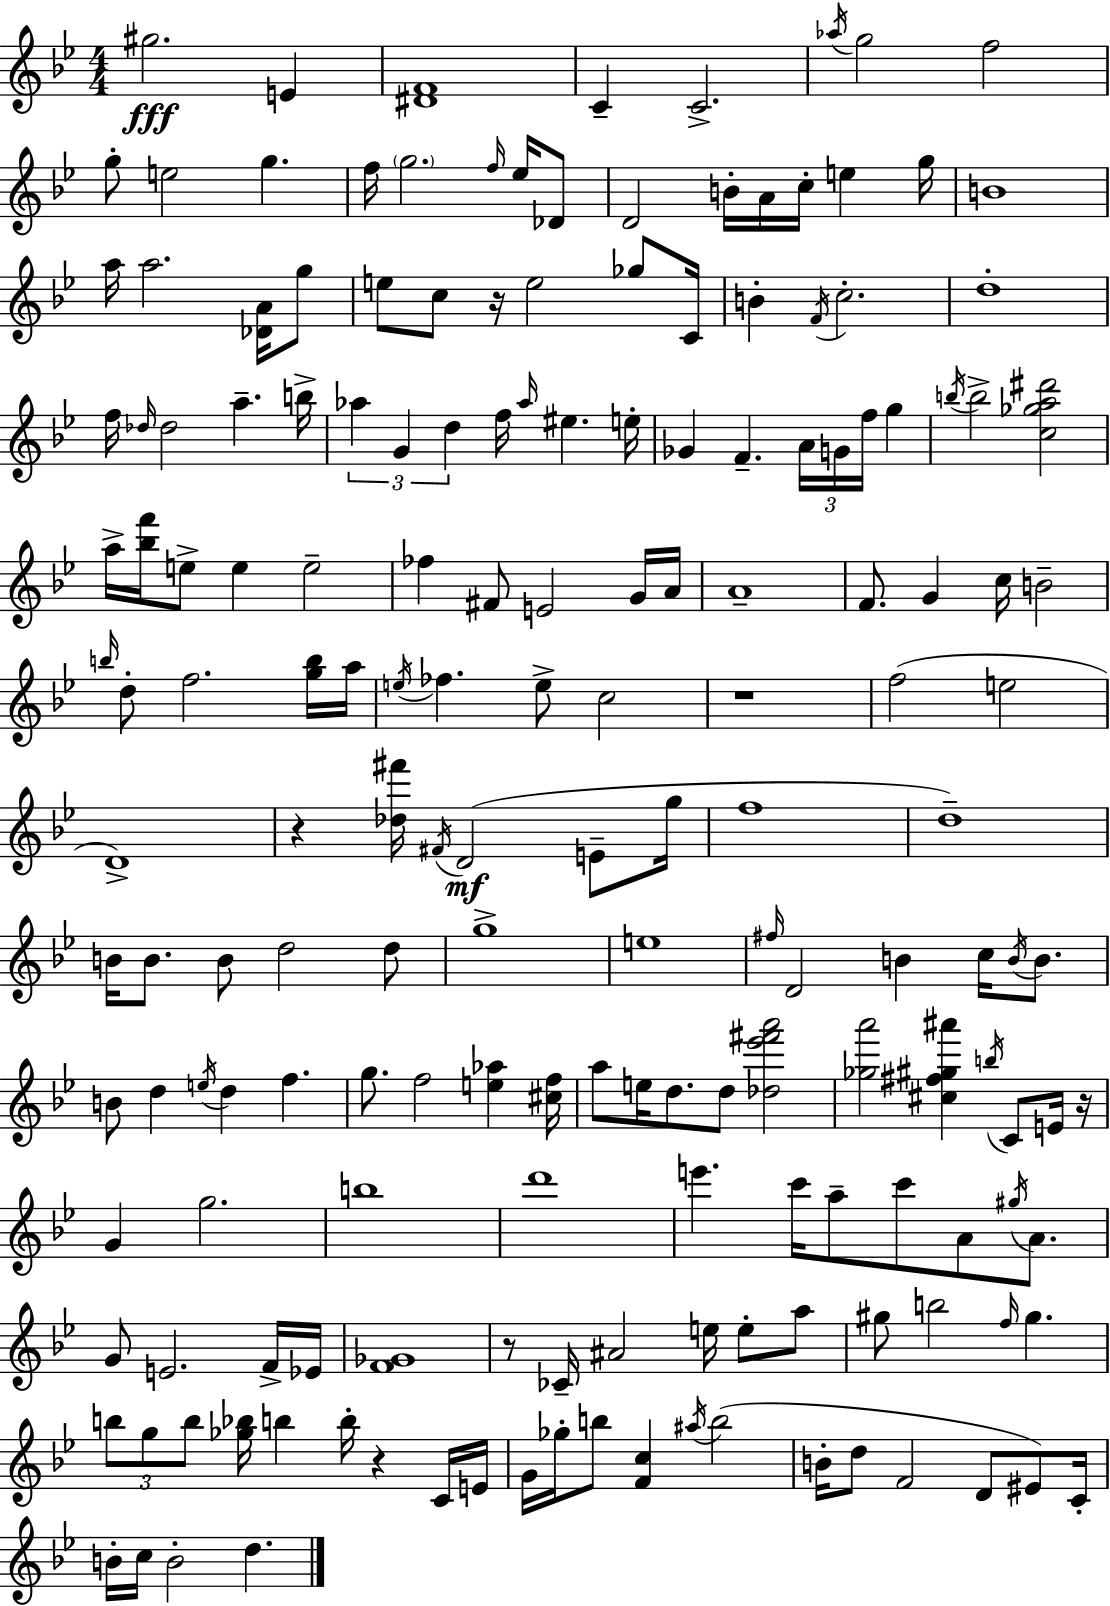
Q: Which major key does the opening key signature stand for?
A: Bb major